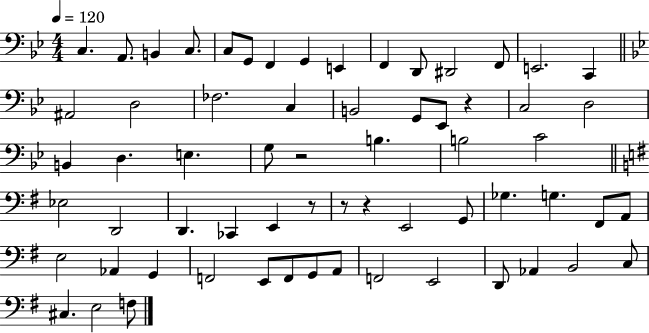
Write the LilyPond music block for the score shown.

{
  \clef bass
  \numericTimeSignature
  \time 4/4
  \key bes \major
  \tempo 4 = 120
  c4. a,8. b,4 c8. | c8 g,8 f,4 g,4 e,4 | f,4 d,8 dis,2 f,8 | e,2. c,4 | \break \bar "||" \break \key bes \major ais,2 d2 | fes2. c4 | b,2 g,8 ees,8 r4 | c2 d2 | \break b,4 d4. e4. | g8 r2 b4. | b2 c'2 | \bar "||" \break \key g \major ees2 d,2 | d,4. ces,4 e,4 r8 | r8 r4 e,2 g,8 | ges4. g4. fis,8 a,8 | \break e2 aes,4 g,4 | f,2 e,8 f,8 g,8 a,8 | f,2 e,2 | d,8 aes,4 b,2 c8 | \break cis4. e2 f8 | \bar "|."
}